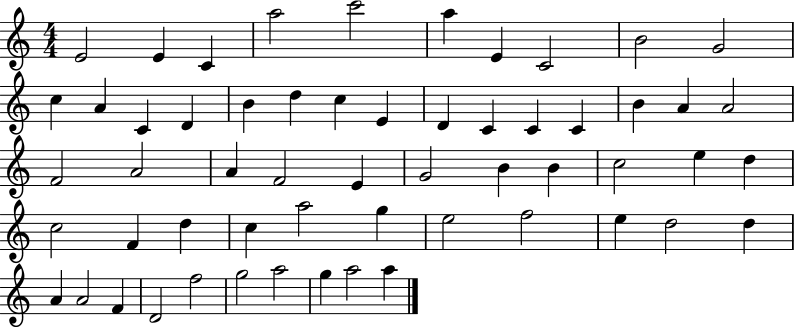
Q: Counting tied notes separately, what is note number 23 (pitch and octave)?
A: B4